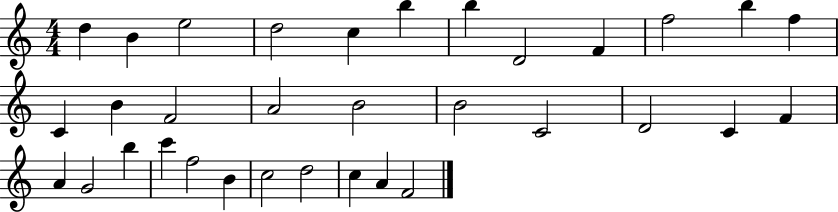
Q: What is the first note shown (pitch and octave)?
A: D5